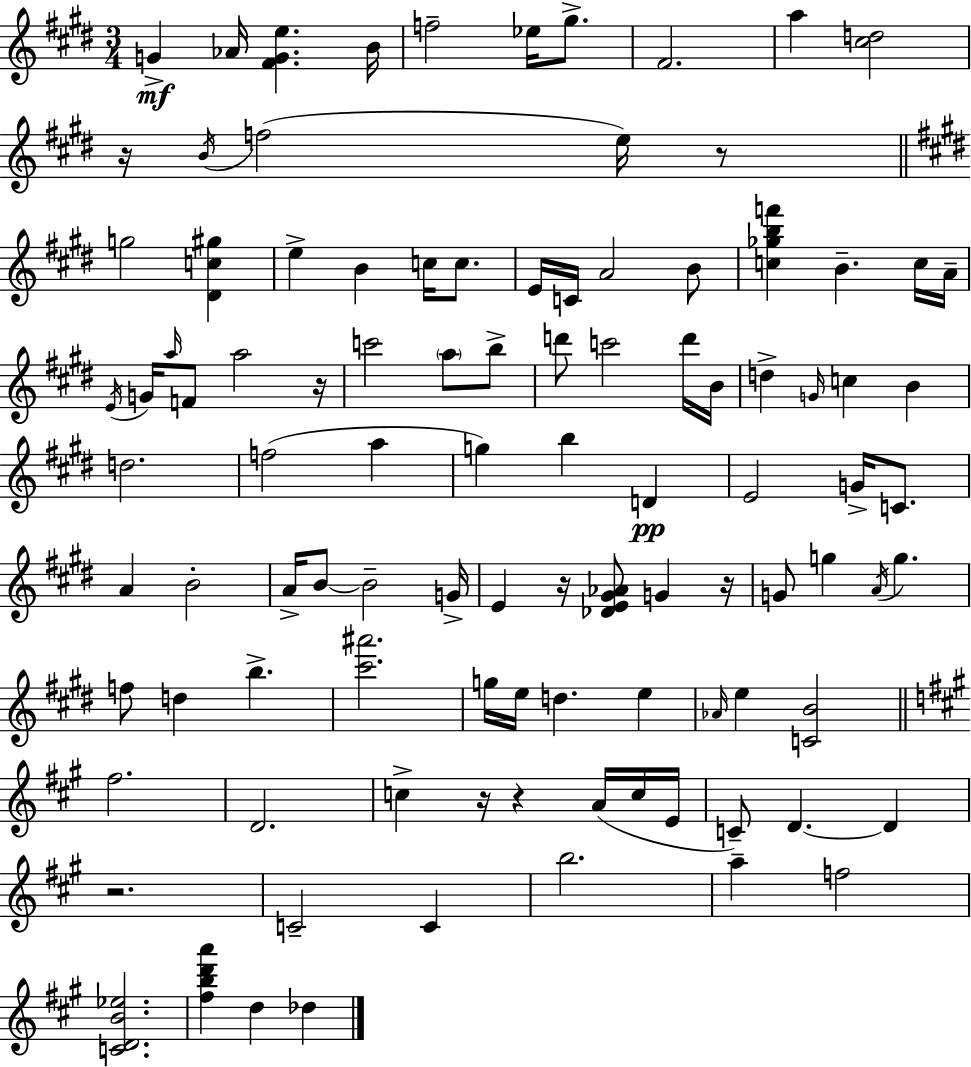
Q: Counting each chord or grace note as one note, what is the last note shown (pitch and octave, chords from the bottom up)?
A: Db5